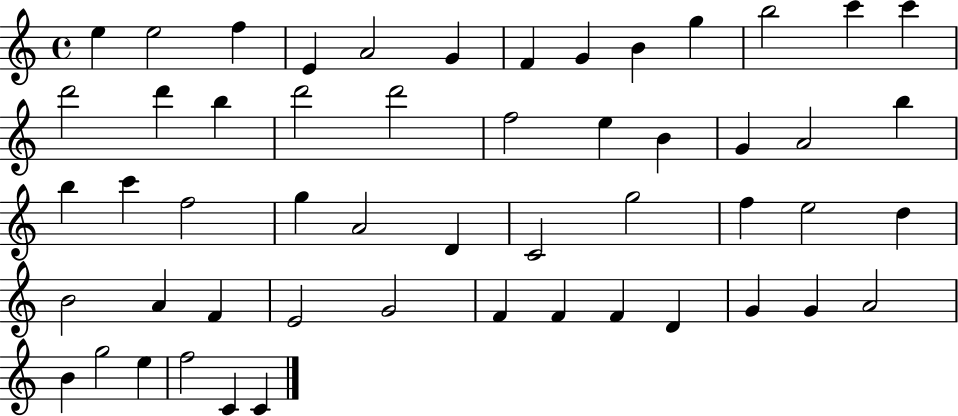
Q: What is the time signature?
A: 4/4